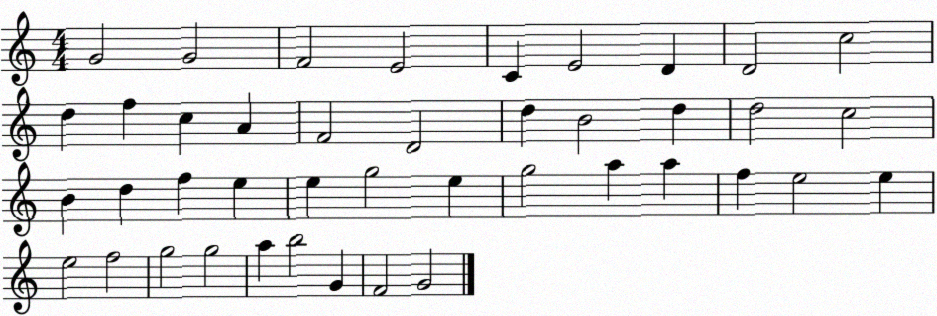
X:1
T:
M:4/4
L:1/8
K:C
G4 G4 | F4 E4 | C2 E4 D2 | D4 c4 |
d2 f2 c2 A2 | F4 D4 | d2 B4 d2 | d4 c4 |
B2 d2 f2 e2 | e2 g4 e2 | g4 a2 a2 | f2 e4 e2 |
e4 f4 | g4 g4 | a2 b4 G2 | F4 G4 |]